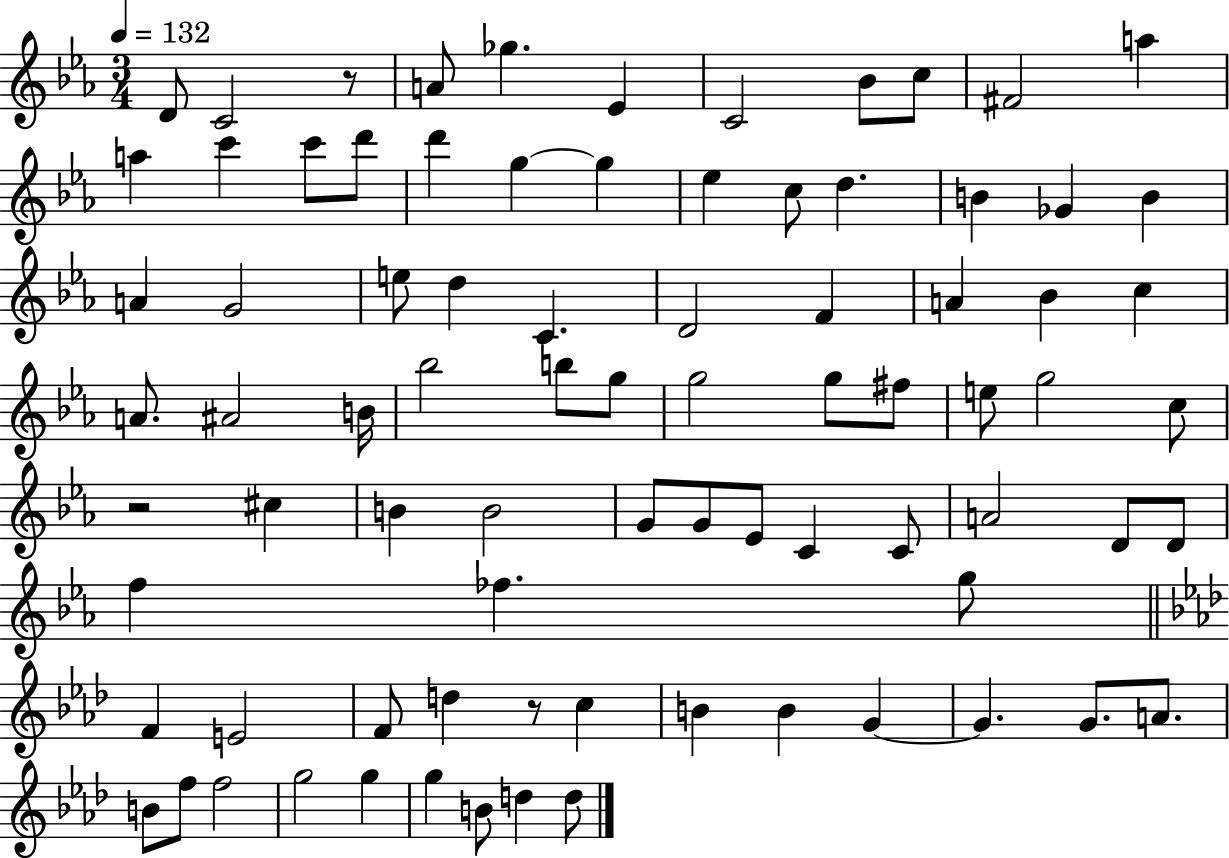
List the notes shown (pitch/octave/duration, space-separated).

D4/e C4/h R/e A4/e Gb5/q. Eb4/q C4/h Bb4/e C5/e F#4/h A5/q A5/q C6/q C6/e D6/e D6/q G5/q G5/q Eb5/q C5/e D5/q. B4/q Gb4/q B4/q A4/q G4/h E5/e D5/q C4/q. D4/h F4/q A4/q Bb4/q C5/q A4/e. A#4/h B4/s Bb5/h B5/e G5/e G5/h G5/e F#5/e E5/e G5/h C5/e R/h C#5/q B4/q B4/h G4/e G4/e Eb4/e C4/q C4/e A4/h D4/e D4/e F5/q Fb5/q. G5/e F4/q E4/h F4/e D5/q R/e C5/q B4/q B4/q G4/q G4/q. G4/e. A4/e. B4/e F5/e F5/h G5/h G5/q G5/q B4/e D5/q D5/e